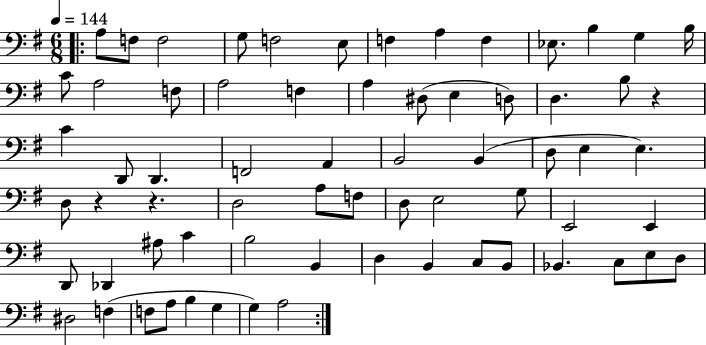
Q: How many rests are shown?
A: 3